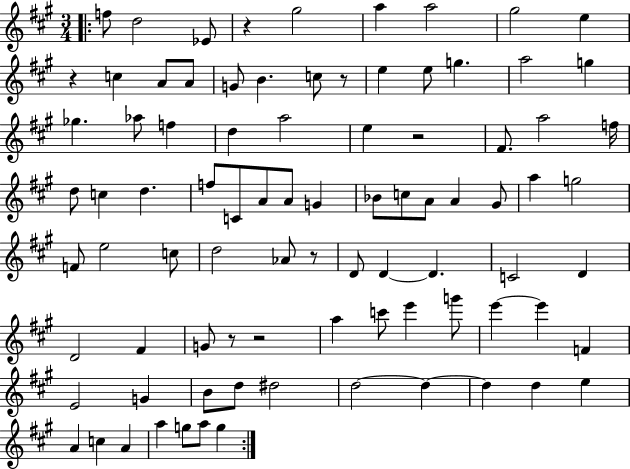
F5/e D5/h Eb4/e R/q G#5/h A5/q A5/h G#5/h E5/q R/q C5/q A4/e A4/e G4/e B4/q. C5/e R/e E5/q E5/e G5/q. A5/h G5/q Gb5/q. Ab5/e F5/q D5/q A5/h E5/q R/h F#4/e. A5/h F5/s D5/e C5/q D5/q. F5/e C4/e A4/e A4/e G4/q Bb4/e C5/e A4/e A4/q G#4/e A5/q G5/h F4/e E5/h C5/e D5/h Ab4/e R/e D4/e D4/q D4/q. C4/h D4/q D4/h F#4/q G4/e R/e R/h A5/q C6/e E6/q G6/e E6/q E6/q F4/q E4/h G4/q B4/e D5/e D#5/h D5/h D5/q D5/q D5/q E5/q A4/q C5/q A4/q A5/q G5/e A5/e G5/q